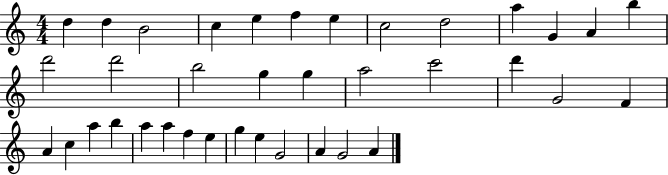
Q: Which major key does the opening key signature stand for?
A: C major